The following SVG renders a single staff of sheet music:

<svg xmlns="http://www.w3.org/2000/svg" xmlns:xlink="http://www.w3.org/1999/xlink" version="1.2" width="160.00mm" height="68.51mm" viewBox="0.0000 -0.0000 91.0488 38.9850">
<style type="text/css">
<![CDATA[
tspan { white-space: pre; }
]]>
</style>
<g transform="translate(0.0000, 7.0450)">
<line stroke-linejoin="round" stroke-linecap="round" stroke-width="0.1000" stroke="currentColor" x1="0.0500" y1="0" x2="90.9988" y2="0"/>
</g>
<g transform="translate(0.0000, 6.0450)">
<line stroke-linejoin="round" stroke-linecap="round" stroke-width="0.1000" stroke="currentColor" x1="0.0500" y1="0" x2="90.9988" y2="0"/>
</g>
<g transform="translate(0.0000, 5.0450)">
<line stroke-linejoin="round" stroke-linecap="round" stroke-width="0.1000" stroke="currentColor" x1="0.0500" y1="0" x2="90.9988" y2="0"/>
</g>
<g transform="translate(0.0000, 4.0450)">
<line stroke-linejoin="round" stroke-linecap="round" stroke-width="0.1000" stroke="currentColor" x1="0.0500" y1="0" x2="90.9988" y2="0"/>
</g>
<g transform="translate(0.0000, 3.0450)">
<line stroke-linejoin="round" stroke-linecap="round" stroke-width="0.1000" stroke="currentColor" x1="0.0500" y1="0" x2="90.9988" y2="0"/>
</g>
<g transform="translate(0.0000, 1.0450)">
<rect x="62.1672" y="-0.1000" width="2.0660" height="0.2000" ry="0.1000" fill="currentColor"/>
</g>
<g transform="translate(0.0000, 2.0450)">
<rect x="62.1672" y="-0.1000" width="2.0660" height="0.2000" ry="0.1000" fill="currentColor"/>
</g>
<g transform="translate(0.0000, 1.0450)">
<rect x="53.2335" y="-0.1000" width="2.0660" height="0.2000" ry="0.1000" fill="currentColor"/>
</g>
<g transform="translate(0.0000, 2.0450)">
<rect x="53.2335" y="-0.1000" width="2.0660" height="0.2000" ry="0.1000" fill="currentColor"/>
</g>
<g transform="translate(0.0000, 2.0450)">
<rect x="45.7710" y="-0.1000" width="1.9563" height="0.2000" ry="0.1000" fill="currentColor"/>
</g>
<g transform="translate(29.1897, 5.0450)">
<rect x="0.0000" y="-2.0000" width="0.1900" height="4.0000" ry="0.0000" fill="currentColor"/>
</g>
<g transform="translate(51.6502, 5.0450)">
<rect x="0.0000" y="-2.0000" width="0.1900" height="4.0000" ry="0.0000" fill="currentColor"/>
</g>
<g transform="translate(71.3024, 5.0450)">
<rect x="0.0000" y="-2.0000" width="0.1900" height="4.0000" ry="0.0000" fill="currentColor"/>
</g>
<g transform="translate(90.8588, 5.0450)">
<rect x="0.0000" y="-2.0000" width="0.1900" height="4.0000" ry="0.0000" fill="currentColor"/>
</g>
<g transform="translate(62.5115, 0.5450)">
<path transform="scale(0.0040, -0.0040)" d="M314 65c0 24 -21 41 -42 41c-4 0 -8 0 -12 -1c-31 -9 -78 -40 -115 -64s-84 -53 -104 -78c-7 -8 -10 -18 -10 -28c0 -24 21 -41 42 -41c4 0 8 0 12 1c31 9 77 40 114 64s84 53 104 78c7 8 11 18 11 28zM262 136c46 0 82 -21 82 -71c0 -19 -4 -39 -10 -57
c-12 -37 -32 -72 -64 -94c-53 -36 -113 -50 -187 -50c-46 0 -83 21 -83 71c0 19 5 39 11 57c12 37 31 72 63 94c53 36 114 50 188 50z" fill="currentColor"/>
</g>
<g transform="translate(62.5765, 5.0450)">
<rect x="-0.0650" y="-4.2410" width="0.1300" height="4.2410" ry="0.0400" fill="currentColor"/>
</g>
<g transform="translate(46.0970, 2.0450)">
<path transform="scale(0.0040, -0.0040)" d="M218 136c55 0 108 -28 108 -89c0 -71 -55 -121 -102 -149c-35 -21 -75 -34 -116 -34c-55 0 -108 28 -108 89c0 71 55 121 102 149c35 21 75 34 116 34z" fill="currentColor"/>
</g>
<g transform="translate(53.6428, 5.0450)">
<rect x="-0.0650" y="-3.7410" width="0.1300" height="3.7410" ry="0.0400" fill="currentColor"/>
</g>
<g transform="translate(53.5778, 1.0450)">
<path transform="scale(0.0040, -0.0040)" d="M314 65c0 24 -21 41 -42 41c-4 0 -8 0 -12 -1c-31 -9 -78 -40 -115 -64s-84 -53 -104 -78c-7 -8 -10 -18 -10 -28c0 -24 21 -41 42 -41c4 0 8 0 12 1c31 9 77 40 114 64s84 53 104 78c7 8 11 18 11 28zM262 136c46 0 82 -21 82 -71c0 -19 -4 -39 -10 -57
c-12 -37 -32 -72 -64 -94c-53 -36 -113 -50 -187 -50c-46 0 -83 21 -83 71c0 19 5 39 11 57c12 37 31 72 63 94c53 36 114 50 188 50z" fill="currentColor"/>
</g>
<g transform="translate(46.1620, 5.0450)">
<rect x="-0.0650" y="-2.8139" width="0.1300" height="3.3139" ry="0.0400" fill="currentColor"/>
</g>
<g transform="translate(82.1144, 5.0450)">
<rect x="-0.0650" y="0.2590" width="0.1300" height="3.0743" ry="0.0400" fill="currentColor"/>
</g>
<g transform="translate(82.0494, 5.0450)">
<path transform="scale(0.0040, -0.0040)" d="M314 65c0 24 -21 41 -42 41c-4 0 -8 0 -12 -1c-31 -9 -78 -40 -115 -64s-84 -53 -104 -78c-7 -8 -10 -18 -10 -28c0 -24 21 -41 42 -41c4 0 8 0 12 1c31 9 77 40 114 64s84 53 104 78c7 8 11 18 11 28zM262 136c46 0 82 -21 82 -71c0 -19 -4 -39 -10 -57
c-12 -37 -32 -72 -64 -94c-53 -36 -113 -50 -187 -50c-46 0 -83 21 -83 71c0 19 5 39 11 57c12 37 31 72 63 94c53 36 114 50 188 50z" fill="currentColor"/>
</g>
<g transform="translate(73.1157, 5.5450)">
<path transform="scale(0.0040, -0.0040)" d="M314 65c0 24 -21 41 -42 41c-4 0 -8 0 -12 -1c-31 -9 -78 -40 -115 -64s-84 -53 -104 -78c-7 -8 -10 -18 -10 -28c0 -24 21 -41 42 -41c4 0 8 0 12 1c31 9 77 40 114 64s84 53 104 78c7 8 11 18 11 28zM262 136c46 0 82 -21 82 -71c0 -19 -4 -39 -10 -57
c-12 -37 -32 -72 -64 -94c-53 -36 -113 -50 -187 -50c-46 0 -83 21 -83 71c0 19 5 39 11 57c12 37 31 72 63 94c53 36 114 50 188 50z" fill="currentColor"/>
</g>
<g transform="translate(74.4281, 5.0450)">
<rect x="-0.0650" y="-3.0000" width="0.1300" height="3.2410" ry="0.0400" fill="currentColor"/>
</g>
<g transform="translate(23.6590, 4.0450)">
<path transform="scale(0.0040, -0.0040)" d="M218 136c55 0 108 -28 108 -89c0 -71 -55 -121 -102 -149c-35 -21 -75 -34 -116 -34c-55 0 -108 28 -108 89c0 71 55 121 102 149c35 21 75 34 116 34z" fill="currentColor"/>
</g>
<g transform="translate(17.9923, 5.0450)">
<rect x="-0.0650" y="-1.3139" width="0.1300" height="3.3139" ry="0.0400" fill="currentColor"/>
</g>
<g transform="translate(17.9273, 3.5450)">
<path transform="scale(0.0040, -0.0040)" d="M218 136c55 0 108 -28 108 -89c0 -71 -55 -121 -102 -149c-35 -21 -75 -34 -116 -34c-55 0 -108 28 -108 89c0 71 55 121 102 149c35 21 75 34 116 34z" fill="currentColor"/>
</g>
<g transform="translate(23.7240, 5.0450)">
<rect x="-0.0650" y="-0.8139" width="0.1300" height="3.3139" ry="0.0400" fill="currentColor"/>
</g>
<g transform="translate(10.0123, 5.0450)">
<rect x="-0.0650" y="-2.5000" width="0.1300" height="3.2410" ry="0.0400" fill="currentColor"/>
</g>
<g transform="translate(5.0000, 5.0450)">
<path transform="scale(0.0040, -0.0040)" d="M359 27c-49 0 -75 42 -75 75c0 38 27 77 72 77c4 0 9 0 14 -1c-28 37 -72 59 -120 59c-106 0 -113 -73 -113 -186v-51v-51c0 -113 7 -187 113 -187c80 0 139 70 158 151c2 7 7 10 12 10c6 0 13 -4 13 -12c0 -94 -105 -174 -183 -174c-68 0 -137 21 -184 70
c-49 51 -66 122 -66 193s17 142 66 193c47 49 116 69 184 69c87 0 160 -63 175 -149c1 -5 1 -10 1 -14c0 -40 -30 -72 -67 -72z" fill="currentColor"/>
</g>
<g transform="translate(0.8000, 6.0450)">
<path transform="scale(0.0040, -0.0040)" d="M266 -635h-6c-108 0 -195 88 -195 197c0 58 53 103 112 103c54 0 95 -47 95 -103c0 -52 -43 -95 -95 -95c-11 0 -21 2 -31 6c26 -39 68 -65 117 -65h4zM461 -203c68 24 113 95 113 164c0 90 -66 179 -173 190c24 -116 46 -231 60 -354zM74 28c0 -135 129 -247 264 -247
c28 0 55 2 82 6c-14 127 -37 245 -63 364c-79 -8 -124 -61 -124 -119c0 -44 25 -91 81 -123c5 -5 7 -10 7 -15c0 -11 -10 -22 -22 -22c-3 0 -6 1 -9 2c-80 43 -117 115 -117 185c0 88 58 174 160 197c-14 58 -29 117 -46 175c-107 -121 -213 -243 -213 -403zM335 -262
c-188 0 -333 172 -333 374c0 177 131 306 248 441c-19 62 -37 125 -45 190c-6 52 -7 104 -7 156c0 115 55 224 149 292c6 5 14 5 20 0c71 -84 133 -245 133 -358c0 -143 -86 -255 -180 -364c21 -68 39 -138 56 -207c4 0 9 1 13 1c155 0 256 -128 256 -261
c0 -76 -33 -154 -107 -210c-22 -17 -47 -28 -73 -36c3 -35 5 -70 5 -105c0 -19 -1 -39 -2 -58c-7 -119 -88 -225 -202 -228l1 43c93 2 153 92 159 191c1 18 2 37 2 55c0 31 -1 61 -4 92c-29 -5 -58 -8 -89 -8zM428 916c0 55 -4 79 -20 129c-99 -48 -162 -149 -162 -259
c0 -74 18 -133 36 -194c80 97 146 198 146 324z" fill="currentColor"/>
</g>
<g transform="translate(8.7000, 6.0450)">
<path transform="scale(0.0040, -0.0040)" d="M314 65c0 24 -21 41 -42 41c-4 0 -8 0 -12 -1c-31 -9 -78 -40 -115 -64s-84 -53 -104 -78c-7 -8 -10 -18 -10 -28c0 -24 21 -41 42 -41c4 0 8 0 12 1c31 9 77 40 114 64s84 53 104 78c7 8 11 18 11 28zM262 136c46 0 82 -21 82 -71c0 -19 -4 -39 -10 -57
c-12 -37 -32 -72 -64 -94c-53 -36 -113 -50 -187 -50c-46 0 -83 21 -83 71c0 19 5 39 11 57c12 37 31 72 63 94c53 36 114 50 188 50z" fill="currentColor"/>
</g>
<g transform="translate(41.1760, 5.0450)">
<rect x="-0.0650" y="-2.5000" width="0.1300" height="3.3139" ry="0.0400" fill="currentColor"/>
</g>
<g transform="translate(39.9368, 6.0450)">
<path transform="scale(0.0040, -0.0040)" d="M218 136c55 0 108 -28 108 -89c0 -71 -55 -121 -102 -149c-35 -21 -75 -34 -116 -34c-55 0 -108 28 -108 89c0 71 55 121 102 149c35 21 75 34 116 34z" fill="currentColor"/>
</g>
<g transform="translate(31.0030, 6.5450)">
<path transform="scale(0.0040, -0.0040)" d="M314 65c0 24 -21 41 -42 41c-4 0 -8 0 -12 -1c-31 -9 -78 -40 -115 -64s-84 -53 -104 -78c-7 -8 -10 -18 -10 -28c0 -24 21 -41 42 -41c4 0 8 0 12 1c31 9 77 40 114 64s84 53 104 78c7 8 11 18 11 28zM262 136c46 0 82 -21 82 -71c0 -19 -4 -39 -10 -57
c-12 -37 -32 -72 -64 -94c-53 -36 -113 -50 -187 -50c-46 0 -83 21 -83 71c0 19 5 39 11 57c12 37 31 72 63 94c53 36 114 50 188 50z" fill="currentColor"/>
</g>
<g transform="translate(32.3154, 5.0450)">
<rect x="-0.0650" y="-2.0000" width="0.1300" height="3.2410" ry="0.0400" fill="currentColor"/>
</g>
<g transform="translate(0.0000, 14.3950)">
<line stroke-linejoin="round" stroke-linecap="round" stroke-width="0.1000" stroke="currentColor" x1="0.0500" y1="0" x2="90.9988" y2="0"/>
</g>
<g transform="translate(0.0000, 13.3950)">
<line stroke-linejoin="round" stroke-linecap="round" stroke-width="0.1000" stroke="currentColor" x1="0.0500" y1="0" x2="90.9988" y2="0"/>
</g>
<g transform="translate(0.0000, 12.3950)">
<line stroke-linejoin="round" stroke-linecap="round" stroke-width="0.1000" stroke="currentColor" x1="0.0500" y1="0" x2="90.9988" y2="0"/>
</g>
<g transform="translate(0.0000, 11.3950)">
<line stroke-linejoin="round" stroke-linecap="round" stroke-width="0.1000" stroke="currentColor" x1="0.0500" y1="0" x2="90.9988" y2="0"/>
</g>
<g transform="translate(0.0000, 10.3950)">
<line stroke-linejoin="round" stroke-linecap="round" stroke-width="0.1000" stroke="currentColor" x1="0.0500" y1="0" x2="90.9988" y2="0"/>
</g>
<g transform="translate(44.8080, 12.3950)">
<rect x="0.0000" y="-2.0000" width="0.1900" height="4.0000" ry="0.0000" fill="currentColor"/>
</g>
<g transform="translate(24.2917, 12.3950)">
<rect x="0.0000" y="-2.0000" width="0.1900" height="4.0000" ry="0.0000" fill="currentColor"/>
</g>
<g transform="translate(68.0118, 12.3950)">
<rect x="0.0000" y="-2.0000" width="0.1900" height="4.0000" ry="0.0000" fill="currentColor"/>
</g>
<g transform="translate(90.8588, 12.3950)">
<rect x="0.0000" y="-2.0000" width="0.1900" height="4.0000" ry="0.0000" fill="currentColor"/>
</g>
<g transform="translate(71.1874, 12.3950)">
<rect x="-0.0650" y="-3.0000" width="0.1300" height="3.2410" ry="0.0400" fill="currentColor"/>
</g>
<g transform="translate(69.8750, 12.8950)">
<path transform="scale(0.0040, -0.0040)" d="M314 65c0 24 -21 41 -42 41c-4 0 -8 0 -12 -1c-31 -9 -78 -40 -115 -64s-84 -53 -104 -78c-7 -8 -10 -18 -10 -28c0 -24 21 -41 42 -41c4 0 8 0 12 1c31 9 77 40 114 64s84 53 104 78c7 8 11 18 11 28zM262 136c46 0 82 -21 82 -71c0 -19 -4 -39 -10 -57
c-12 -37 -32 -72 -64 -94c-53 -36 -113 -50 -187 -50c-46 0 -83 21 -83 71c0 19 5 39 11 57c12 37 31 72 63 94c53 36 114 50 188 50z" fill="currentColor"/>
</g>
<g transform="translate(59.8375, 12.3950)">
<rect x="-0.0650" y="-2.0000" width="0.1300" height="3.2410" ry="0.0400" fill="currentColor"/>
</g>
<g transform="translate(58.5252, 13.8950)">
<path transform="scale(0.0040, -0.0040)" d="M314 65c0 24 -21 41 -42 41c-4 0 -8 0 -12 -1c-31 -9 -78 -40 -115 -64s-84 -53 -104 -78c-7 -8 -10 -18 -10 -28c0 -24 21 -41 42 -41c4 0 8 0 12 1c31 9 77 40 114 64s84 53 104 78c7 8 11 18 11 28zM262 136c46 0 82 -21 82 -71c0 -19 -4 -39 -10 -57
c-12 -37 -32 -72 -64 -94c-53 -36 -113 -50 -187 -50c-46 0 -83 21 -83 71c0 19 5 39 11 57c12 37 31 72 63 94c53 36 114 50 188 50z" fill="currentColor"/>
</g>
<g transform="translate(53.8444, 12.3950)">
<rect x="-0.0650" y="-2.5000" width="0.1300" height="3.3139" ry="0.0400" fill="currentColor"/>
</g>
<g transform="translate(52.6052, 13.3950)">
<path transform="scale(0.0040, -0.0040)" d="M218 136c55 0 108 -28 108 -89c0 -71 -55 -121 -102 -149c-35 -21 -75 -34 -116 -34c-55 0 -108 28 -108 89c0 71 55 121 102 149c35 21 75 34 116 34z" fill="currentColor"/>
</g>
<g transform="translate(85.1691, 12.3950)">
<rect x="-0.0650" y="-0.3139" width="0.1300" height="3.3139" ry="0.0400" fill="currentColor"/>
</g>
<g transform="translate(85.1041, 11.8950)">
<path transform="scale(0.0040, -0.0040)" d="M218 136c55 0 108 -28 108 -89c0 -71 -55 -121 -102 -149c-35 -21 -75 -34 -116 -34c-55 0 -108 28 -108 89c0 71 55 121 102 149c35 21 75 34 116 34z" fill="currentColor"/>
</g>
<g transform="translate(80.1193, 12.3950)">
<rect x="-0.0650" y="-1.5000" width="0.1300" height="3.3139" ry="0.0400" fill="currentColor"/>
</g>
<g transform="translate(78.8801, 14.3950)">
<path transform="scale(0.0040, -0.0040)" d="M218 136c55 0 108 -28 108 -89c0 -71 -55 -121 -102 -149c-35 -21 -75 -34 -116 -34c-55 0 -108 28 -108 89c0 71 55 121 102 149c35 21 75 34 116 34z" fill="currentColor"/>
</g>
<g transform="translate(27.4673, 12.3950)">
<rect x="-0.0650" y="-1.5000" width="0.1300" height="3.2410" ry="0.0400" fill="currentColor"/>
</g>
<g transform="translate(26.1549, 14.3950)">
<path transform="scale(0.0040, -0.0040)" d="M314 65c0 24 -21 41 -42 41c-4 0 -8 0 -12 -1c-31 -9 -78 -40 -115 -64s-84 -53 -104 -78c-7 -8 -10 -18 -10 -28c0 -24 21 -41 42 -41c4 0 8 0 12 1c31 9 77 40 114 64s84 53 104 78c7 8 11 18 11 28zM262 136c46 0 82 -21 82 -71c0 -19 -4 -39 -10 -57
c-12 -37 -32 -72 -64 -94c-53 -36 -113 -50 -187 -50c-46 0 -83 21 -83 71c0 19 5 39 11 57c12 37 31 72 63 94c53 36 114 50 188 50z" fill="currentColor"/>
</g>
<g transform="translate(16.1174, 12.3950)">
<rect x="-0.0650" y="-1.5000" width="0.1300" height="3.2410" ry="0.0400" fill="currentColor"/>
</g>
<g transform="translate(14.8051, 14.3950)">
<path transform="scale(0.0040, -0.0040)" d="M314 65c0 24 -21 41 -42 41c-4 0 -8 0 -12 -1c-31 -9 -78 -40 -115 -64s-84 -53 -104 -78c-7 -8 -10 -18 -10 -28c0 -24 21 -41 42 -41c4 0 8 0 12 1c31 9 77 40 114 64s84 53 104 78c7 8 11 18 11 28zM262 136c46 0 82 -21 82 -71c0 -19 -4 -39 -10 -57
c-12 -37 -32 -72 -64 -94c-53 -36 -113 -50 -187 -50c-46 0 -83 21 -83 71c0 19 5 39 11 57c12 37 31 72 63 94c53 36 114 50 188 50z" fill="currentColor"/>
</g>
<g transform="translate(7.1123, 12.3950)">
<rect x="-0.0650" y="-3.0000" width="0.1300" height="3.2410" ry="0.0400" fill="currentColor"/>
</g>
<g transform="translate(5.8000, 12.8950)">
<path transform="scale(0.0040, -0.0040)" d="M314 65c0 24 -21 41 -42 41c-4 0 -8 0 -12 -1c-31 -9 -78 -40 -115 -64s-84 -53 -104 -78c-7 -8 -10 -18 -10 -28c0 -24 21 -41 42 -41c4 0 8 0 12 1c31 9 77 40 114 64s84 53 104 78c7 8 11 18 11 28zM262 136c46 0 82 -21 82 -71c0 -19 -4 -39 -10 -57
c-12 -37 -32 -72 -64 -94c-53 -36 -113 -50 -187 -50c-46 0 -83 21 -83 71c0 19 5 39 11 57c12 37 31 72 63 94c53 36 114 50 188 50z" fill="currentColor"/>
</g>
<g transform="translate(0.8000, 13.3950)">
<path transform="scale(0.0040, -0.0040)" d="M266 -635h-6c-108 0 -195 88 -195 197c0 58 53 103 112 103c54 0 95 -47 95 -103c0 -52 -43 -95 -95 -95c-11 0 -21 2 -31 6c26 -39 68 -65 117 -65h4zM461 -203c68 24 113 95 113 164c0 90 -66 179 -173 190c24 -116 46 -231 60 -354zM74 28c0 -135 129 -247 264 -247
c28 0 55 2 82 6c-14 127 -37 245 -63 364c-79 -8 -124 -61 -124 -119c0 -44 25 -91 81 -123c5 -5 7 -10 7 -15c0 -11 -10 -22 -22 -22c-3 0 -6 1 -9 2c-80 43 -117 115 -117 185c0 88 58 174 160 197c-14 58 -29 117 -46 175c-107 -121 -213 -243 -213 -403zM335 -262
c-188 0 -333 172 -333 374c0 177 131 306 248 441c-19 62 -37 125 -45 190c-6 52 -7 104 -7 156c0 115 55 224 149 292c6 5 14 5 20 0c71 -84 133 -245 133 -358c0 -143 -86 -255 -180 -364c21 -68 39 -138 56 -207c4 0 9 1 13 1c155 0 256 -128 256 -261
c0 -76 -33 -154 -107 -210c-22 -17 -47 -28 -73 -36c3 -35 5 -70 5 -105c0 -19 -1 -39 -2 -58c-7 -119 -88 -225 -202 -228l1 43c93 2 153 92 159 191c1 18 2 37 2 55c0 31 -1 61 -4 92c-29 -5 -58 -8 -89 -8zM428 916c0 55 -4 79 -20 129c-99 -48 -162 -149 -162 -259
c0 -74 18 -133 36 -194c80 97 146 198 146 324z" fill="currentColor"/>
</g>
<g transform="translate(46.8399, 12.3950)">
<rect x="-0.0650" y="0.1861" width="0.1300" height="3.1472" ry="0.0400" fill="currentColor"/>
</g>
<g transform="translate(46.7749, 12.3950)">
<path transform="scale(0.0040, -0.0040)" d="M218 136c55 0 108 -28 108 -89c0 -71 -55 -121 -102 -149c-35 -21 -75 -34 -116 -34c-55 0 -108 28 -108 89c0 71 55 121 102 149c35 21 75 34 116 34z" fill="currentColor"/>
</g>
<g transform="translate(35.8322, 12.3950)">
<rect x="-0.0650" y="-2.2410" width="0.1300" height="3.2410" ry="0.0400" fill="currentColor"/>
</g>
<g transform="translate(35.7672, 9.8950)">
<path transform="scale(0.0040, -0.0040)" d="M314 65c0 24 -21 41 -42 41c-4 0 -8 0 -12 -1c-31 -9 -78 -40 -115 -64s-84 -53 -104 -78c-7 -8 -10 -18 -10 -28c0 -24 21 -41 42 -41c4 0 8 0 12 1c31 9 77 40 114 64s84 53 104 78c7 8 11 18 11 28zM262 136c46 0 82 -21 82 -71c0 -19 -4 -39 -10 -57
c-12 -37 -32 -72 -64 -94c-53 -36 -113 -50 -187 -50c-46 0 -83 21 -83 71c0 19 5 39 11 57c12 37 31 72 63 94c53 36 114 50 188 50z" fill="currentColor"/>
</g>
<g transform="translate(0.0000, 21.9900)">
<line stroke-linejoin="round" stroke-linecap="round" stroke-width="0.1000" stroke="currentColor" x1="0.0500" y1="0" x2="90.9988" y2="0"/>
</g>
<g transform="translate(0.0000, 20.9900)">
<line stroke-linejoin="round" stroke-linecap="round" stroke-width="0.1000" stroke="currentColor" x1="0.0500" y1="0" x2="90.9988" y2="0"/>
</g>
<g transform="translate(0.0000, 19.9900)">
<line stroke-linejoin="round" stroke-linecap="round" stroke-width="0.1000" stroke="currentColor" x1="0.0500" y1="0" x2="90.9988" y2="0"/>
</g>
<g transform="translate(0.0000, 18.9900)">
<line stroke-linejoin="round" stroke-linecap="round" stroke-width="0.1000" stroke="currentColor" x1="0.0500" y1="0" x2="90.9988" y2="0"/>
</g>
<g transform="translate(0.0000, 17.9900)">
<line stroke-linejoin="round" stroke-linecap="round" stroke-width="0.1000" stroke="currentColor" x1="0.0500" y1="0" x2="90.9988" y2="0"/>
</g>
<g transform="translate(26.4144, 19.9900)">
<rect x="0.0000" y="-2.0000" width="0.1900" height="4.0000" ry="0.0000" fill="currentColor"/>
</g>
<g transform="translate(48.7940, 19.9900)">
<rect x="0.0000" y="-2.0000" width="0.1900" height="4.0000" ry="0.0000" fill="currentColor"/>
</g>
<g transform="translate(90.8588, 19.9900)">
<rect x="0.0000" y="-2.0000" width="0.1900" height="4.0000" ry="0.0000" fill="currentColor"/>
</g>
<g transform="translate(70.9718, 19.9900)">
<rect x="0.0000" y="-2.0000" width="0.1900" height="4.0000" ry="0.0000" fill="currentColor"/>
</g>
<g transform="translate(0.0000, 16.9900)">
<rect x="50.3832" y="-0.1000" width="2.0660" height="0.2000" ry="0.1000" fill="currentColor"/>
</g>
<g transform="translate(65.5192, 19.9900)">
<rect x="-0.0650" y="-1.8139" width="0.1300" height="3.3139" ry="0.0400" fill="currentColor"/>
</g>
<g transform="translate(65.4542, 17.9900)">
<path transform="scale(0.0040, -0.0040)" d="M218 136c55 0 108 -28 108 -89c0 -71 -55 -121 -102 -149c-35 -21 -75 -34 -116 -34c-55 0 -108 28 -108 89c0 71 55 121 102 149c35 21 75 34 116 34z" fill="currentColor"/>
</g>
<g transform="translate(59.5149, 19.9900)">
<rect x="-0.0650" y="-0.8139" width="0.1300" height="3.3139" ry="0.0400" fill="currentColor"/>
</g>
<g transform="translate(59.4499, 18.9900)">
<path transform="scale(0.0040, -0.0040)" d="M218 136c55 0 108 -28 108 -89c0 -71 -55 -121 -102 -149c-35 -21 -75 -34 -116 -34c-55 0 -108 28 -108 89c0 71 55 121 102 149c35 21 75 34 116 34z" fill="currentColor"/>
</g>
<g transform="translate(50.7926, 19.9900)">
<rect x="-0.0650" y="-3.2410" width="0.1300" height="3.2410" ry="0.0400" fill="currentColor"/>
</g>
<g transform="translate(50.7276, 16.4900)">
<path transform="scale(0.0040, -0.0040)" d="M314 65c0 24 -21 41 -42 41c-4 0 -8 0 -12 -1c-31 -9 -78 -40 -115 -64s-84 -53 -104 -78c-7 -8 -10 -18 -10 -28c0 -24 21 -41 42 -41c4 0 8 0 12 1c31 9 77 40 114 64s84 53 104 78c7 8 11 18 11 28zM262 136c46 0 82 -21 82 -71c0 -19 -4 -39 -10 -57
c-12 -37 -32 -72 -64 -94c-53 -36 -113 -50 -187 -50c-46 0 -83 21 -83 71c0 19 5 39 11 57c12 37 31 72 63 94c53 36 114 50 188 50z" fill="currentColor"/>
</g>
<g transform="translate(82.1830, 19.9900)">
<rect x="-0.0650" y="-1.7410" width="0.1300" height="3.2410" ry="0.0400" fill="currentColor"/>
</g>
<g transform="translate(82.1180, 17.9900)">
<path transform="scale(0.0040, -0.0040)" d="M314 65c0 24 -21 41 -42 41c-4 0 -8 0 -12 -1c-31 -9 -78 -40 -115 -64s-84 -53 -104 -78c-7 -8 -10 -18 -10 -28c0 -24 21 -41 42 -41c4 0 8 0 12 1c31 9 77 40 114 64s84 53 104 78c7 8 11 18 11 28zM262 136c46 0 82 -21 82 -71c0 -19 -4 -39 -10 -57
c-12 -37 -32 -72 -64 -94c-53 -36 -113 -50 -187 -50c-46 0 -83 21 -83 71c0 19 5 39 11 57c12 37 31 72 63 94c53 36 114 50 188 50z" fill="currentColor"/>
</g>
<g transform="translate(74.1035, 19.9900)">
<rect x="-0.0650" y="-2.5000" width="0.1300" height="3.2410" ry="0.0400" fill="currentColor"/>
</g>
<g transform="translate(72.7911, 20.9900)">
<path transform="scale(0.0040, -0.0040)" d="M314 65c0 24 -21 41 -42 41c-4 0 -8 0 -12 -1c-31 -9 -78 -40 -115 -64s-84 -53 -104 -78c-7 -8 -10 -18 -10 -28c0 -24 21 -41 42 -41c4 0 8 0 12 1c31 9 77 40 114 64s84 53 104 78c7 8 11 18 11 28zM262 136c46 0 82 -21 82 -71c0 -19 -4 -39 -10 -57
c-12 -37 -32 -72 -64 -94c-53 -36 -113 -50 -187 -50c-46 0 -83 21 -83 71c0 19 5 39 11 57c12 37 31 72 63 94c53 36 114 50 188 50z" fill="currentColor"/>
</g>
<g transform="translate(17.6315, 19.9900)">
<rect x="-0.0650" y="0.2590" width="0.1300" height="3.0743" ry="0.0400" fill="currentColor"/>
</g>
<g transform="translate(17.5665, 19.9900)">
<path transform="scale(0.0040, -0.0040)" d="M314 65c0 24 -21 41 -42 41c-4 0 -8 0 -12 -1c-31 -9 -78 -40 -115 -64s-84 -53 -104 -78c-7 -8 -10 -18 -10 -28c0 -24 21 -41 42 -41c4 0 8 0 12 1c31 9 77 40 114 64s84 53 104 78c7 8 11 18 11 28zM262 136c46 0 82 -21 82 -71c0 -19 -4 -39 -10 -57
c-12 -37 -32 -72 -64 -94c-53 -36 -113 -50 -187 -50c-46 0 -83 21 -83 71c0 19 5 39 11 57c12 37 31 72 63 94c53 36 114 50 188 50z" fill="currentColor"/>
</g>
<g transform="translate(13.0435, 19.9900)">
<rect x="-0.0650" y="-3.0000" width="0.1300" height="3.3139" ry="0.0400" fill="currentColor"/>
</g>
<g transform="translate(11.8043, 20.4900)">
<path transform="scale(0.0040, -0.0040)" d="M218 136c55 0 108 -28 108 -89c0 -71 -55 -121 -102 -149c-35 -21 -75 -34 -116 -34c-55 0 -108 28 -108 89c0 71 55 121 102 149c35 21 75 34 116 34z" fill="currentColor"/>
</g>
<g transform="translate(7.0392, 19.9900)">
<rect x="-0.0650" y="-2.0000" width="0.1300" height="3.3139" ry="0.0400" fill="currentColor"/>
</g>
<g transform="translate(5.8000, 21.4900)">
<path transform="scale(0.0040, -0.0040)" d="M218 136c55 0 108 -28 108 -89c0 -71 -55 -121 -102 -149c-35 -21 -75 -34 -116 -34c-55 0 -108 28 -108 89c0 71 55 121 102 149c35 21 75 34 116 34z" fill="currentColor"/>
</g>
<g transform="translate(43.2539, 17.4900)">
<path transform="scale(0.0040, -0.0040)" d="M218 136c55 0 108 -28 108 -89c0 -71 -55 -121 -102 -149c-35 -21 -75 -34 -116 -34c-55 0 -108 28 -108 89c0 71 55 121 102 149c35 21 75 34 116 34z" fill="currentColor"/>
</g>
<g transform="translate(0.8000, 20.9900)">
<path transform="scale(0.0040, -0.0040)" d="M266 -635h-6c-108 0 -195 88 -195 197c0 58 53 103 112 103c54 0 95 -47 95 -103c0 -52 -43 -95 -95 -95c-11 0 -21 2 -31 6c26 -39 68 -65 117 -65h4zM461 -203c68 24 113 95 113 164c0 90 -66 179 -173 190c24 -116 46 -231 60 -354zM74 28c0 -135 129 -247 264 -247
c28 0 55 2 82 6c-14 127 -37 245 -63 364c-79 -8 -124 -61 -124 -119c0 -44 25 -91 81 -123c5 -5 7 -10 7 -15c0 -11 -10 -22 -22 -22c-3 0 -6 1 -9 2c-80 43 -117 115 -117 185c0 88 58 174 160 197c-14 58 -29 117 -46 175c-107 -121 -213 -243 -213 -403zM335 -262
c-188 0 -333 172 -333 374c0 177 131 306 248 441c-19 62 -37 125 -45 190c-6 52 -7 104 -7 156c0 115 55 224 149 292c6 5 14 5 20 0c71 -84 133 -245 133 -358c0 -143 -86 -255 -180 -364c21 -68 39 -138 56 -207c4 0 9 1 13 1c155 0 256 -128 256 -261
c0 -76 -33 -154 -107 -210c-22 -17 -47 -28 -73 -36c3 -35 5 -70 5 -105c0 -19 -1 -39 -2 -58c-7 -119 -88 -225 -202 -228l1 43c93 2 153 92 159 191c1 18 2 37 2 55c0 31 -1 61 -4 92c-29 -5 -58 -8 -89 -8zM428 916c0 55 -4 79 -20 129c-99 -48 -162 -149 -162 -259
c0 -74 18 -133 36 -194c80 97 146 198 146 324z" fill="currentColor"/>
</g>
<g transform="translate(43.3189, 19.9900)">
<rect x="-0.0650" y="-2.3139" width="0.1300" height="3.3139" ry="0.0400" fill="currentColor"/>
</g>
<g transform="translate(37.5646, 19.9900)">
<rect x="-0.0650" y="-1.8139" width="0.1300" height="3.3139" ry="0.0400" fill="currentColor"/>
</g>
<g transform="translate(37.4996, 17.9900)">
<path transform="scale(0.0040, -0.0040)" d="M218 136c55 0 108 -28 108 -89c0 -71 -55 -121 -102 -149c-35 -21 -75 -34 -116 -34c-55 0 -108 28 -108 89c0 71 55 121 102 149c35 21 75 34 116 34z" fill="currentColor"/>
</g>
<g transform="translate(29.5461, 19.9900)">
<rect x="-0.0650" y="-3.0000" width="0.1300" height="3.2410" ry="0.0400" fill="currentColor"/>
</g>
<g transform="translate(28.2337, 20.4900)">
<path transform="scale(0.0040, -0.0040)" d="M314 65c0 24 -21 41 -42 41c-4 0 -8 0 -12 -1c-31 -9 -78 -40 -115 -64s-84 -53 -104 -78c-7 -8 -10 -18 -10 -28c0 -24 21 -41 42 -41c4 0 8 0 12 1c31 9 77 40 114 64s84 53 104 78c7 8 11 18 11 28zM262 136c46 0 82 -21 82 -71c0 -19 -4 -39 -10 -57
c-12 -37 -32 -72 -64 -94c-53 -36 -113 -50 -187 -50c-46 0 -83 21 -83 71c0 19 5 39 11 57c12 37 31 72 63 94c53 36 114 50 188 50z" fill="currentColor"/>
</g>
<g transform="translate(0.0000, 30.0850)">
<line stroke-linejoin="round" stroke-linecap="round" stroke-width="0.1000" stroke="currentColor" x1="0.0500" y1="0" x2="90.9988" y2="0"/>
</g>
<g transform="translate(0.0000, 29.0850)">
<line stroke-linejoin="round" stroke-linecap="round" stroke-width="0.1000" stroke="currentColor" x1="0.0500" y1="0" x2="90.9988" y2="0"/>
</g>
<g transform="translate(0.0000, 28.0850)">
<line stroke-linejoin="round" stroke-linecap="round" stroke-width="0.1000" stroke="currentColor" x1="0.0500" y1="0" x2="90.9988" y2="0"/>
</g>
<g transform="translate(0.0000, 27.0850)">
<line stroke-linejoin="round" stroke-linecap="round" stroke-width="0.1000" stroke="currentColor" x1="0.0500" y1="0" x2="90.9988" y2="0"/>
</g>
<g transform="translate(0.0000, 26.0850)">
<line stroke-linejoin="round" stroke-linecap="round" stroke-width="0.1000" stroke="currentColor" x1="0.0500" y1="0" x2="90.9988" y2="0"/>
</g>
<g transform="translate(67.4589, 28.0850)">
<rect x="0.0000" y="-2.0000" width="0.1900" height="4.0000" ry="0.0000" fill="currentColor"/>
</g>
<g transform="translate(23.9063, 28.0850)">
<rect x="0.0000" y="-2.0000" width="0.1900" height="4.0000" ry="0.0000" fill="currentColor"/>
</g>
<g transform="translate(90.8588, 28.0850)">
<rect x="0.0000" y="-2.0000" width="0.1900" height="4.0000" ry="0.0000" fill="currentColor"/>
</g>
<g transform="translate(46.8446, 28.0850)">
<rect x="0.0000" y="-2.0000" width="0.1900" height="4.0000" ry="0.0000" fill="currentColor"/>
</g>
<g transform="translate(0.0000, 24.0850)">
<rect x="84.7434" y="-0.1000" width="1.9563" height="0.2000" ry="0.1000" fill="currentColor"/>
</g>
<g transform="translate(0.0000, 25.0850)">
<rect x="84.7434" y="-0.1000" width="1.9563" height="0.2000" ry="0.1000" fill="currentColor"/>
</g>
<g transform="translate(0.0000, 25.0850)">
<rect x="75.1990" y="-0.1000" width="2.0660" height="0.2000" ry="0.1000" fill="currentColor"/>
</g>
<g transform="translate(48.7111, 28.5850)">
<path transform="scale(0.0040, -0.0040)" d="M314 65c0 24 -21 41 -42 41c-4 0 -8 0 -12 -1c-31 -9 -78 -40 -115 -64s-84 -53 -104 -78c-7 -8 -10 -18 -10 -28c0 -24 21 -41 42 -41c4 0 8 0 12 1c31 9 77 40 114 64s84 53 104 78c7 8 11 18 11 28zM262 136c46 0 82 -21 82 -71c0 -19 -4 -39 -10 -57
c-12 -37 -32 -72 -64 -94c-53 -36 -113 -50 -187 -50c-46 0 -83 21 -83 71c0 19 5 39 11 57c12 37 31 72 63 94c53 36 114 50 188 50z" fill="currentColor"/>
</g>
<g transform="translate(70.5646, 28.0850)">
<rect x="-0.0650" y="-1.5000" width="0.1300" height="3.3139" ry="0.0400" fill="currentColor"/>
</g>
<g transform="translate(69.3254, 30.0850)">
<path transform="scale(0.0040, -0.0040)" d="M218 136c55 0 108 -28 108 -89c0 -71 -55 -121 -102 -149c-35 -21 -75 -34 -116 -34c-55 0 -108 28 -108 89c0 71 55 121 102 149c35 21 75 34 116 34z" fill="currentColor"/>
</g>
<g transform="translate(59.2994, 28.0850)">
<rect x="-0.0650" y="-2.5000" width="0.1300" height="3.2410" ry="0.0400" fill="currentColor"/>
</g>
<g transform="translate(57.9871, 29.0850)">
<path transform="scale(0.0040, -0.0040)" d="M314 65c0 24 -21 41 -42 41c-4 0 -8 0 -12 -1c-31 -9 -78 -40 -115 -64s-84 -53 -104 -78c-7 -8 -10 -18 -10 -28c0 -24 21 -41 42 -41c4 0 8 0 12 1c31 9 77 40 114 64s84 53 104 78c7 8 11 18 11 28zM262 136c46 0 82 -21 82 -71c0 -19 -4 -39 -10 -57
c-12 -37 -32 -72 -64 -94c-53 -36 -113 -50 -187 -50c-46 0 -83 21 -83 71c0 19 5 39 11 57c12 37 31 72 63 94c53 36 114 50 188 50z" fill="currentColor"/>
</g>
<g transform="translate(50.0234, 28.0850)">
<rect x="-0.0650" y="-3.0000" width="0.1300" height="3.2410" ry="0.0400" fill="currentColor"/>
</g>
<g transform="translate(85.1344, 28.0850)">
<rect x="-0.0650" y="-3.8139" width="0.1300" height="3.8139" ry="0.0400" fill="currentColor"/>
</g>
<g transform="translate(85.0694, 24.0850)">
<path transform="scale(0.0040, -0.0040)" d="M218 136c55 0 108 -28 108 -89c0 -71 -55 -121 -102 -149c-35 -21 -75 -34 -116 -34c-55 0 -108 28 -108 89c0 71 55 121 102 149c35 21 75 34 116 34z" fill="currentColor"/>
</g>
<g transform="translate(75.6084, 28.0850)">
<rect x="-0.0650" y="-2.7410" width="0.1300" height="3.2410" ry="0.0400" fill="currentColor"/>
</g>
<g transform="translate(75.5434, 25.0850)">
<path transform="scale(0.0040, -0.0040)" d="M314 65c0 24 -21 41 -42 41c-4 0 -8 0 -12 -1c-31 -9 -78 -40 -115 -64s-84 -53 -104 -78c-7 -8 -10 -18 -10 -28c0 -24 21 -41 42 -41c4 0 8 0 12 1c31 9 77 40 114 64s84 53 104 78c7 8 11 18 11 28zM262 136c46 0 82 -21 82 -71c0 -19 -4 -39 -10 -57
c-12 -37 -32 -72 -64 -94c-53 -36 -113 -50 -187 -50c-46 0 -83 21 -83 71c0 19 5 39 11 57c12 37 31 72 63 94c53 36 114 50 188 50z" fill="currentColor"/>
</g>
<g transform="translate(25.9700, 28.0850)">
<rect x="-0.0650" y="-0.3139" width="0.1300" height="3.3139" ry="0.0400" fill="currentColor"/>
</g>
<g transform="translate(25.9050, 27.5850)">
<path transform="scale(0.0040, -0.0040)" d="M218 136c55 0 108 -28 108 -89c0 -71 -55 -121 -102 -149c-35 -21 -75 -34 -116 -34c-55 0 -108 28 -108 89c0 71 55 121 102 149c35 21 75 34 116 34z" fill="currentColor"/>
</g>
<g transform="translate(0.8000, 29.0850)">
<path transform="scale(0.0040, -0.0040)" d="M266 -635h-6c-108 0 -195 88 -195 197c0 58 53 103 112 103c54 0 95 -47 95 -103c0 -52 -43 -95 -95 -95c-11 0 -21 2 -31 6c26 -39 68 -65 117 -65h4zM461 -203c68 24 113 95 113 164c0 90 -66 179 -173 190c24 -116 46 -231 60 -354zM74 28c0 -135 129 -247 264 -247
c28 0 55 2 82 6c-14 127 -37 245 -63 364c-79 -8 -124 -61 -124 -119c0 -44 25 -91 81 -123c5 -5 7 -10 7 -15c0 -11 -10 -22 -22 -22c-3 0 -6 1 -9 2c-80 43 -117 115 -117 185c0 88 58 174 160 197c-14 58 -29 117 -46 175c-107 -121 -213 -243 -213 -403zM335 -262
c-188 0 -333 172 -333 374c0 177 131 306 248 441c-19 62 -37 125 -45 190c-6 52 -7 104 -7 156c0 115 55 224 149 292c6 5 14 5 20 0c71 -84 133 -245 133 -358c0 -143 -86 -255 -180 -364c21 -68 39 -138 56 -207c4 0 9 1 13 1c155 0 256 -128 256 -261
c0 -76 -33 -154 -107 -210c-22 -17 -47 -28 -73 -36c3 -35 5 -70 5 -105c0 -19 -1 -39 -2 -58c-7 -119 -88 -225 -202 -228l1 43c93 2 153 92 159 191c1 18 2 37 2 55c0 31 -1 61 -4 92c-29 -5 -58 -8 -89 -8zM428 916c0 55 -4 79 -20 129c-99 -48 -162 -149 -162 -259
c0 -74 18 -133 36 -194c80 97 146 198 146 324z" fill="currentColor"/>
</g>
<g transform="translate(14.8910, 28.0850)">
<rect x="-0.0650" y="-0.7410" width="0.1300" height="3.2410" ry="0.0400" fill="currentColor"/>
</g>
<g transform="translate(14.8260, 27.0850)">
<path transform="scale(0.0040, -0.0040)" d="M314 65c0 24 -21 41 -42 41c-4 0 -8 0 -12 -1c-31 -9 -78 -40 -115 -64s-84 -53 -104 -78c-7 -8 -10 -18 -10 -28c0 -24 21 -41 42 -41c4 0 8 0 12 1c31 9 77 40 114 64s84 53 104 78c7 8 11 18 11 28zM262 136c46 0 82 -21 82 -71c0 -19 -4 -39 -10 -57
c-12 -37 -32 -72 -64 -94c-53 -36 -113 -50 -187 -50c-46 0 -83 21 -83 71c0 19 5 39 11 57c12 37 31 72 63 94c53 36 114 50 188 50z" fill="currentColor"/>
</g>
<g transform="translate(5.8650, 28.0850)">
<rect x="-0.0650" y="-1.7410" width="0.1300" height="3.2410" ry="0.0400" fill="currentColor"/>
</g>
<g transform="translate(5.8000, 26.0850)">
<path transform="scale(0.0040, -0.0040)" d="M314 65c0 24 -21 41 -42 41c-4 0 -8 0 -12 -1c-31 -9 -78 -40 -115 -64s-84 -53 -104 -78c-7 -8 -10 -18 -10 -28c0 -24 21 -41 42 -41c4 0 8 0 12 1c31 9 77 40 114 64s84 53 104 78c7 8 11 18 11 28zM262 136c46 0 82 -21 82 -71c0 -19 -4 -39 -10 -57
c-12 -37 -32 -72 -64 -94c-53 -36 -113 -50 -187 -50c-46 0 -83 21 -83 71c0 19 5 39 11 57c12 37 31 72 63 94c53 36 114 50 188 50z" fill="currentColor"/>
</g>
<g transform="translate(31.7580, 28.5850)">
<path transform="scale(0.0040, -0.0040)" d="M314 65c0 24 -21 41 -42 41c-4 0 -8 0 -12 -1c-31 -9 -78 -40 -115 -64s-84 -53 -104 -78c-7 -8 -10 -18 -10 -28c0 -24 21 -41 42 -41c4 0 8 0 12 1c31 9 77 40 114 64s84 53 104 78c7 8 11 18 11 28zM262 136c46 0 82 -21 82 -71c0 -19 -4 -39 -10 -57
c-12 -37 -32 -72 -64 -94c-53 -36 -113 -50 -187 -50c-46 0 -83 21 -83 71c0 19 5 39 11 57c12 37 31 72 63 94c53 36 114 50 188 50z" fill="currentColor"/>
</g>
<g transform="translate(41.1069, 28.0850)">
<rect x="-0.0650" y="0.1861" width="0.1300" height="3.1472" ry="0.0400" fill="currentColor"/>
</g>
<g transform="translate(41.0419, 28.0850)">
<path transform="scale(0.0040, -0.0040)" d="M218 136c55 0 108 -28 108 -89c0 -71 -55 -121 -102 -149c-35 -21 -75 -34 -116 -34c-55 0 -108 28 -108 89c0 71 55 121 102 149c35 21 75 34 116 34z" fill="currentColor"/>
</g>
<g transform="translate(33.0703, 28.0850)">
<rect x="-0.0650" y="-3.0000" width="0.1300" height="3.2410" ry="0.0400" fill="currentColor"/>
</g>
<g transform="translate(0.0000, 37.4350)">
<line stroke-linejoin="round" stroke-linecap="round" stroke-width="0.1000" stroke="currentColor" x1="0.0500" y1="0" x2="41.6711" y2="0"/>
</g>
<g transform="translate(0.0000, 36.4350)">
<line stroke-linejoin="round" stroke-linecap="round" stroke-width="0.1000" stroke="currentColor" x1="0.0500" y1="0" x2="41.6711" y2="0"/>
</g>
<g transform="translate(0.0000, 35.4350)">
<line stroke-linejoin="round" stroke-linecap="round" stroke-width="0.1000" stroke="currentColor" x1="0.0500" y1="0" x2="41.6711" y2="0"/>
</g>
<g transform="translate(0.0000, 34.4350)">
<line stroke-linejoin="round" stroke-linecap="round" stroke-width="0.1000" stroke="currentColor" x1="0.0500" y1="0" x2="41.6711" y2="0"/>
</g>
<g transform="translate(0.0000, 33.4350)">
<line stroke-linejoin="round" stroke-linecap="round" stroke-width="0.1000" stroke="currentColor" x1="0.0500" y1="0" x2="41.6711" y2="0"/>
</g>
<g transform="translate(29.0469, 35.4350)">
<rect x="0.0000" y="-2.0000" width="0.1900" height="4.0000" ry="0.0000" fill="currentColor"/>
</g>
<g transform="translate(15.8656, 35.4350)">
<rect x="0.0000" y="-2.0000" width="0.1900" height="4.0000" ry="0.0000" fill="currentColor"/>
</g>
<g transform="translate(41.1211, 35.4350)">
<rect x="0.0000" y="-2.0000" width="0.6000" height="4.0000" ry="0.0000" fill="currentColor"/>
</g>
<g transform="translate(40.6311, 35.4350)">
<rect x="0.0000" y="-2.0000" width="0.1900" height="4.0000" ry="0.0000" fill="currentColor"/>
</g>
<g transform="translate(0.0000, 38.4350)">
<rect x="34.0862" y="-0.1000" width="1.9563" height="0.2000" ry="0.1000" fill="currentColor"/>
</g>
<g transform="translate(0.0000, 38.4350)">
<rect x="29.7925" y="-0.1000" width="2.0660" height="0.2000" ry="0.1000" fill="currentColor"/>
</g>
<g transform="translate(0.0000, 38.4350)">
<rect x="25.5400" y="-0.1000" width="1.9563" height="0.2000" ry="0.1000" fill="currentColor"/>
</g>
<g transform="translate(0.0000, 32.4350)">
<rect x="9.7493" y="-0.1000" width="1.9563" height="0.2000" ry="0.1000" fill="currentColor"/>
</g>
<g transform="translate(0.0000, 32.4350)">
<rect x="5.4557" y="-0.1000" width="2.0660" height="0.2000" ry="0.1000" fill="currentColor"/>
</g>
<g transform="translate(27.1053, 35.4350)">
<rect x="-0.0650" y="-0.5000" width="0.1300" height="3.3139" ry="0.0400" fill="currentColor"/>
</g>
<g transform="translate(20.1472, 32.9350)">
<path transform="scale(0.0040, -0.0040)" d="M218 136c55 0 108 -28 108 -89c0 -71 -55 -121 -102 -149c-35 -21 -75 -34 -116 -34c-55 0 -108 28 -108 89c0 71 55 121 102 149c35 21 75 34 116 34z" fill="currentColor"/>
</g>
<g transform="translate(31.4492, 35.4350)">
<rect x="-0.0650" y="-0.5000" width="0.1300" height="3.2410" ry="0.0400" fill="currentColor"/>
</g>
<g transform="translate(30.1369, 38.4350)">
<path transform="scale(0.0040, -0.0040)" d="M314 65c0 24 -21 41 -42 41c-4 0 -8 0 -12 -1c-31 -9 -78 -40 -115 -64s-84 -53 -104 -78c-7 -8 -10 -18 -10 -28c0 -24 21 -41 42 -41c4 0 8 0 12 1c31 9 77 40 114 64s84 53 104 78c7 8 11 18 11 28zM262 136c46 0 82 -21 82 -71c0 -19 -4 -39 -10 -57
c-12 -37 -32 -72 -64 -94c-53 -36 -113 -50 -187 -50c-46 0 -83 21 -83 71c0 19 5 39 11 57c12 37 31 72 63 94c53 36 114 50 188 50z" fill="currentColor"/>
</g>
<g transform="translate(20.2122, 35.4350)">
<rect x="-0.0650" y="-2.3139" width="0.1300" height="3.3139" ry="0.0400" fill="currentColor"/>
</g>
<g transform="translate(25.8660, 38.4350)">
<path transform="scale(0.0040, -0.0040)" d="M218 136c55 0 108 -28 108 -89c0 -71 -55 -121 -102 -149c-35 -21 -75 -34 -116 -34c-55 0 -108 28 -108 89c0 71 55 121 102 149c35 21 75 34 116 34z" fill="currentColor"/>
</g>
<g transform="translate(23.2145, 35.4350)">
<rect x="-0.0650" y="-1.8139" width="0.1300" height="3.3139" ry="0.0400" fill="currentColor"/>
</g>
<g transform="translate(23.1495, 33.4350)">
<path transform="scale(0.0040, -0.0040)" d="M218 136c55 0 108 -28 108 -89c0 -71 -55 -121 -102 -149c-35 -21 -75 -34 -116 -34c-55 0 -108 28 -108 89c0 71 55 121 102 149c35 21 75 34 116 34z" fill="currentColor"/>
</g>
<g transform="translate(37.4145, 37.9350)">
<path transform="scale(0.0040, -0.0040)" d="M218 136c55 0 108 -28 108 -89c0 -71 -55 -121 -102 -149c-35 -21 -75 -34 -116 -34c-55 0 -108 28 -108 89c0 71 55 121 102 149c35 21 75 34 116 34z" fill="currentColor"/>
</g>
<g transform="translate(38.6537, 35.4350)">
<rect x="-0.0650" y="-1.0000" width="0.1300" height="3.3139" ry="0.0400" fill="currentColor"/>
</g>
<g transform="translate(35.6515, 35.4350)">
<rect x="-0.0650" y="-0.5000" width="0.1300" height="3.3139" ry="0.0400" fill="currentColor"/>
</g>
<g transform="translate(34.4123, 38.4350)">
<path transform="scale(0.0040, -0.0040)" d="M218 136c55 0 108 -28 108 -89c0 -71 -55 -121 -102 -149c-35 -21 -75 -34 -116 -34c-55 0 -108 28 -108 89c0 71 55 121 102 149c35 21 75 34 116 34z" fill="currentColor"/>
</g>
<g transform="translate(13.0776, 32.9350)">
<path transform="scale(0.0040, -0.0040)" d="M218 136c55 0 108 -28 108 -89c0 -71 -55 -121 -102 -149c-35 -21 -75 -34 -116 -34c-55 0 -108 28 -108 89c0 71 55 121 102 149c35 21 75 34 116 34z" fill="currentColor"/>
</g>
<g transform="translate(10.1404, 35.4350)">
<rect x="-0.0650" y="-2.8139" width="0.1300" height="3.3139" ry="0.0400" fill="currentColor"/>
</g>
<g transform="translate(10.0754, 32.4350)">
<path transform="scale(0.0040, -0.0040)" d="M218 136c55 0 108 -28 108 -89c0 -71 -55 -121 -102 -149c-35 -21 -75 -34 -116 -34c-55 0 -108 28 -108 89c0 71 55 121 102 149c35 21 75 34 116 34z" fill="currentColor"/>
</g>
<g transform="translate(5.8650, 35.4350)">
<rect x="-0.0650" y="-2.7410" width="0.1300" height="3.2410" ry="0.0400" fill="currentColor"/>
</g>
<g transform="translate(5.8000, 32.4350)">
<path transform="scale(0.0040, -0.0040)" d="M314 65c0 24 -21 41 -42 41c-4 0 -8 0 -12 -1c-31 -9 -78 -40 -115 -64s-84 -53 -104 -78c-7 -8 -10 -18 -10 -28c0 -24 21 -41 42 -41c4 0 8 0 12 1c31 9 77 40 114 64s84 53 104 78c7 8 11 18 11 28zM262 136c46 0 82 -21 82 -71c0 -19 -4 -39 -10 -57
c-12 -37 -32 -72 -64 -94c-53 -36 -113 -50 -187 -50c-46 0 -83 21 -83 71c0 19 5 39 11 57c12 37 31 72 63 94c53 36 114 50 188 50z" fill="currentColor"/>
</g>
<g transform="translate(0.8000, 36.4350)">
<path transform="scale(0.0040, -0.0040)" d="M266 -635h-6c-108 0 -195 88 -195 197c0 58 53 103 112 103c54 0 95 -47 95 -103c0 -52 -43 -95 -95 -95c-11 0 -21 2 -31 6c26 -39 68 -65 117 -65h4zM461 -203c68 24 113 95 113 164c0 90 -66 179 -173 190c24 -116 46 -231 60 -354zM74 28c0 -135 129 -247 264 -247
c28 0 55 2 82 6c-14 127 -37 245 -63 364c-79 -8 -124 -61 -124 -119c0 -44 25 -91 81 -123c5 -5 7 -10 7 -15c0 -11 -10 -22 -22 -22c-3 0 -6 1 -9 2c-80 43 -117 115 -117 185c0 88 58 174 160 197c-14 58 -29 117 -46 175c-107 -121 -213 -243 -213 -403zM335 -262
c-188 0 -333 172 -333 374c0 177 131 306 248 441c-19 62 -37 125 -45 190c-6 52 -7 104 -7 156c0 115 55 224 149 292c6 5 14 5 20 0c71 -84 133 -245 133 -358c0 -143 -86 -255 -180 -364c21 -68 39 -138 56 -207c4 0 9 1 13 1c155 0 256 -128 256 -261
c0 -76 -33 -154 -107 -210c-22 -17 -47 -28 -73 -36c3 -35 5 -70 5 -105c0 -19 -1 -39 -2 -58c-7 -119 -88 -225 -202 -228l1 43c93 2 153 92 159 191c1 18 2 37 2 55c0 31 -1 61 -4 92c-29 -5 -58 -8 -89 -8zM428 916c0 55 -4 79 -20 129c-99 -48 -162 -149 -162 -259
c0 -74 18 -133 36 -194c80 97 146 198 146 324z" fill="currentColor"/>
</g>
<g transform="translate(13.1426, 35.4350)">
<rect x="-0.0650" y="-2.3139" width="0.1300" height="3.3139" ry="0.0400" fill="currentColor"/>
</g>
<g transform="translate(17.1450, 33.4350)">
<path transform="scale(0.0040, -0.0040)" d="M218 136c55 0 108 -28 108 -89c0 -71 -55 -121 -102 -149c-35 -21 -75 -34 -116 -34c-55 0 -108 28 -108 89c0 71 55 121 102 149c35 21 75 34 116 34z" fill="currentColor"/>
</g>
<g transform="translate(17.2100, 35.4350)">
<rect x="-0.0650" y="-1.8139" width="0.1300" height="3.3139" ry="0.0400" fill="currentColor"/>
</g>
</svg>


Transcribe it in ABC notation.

X:1
T:
M:C
L:1/8
K:C
G4 e2 d2 | F4 G2 a2 | c'4 d'4 | A4 B4 |
A4 E4 | E4 g4 | B2 G2 F4 | A4 E2 c2 |
F2 A2 B4 | A4 f2 g2 | b4 d2 f2 | G4 f4 |
f4 d4 | c2 A4 B2 | A4 G4 | E2 a4 c'2 |
a4 a2 g2 | f2 g2 f2 C2 | C4 C2 D2 |]